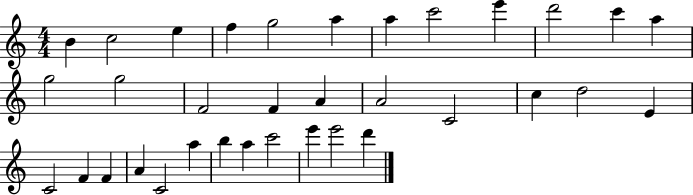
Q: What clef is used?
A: treble